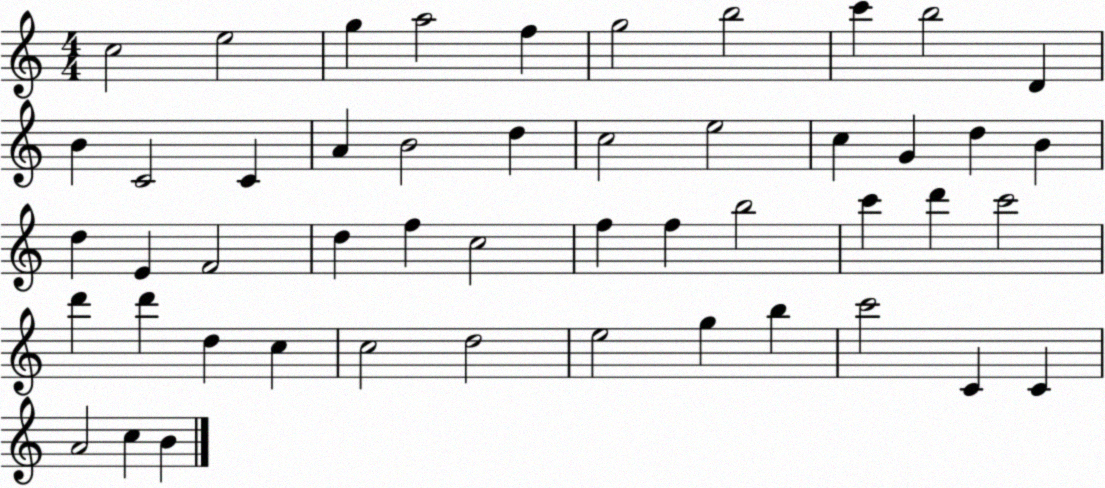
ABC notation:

X:1
T:
M:4/4
L:1/8
K:C
c4 e4 | g2 a4 f2 | g4 b4 | c'2 b4 D2 |
B2 C4 C2 | A2 B4 d2 | c4 e4 | c2 G2 d2 B2 |
d2 E2 F4 | d2 f2 c4 | f2 f2 b4 | c'2 d'2 c'4 |
d'2 d'2 d2 c2 | c4 d4 | e4 g2 b2 | c'4 C2 C2 |
A4 c2 B2 |]